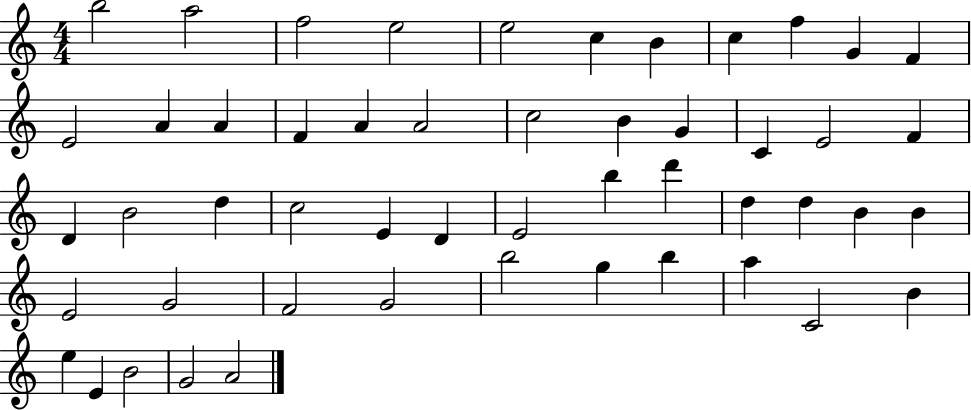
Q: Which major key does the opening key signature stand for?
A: C major